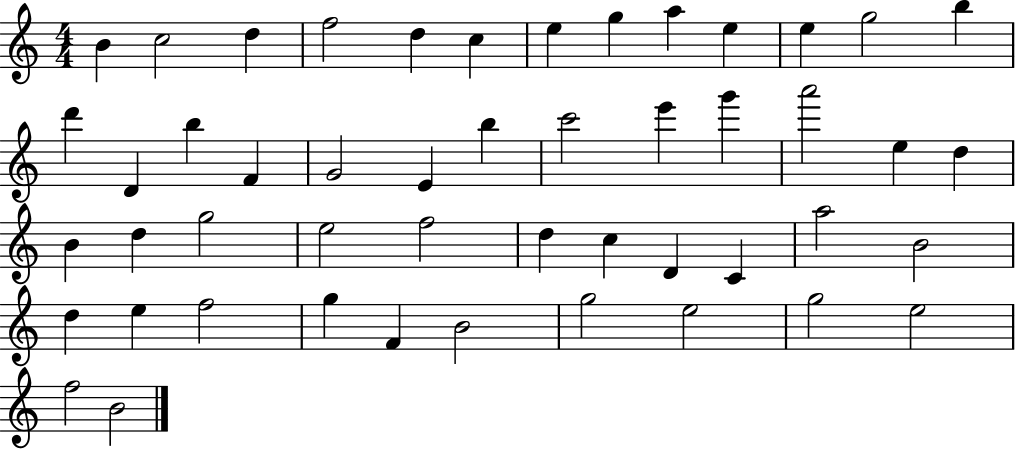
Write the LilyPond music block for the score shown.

{
  \clef treble
  \numericTimeSignature
  \time 4/4
  \key c \major
  b'4 c''2 d''4 | f''2 d''4 c''4 | e''4 g''4 a''4 e''4 | e''4 g''2 b''4 | \break d'''4 d'4 b''4 f'4 | g'2 e'4 b''4 | c'''2 e'''4 g'''4 | a'''2 e''4 d''4 | \break b'4 d''4 g''2 | e''2 f''2 | d''4 c''4 d'4 c'4 | a''2 b'2 | \break d''4 e''4 f''2 | g''4 f'4 b'2 | g''2 e''2 | g''2 e''2 | \break f''2 b'2 | \bar "|."
}